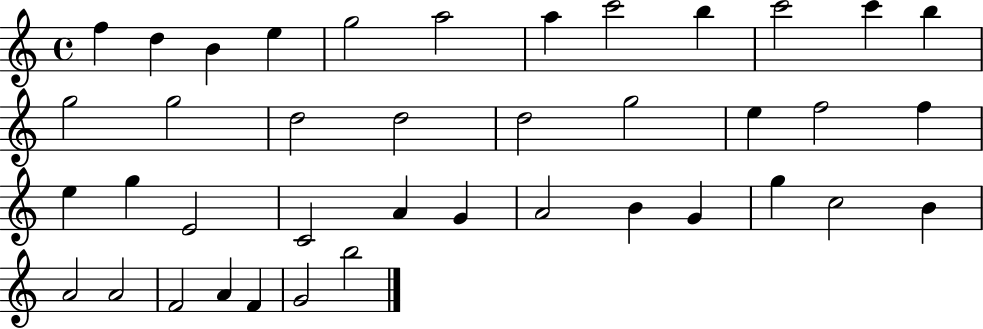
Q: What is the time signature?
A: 4/4